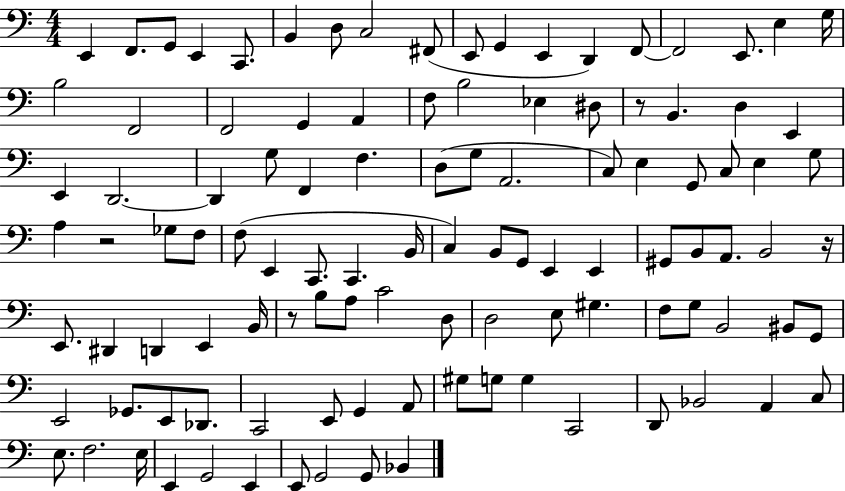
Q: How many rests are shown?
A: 4